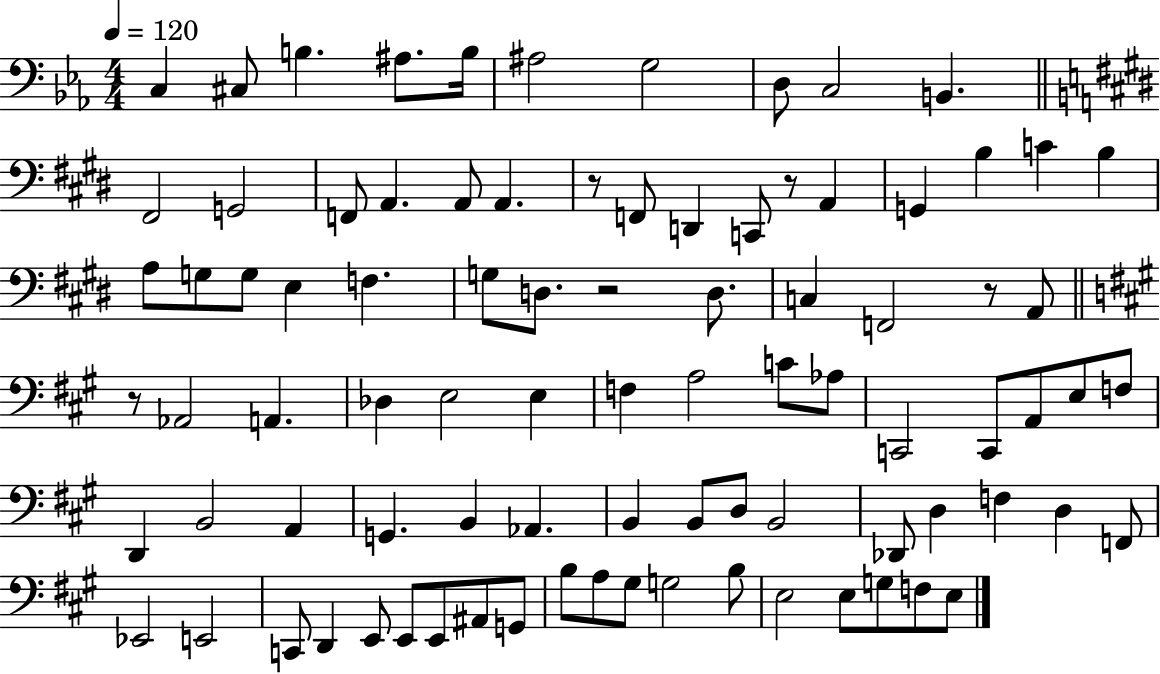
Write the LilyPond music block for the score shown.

{
  \clef bass
  \numericTimeSignature
  \time 4/4
  \key ees \major
  \tempo 4 = 120
  c4 cis8 b4. ais8. b16 | ais2 g2 | d8 c2 b,4. | \bar "||" \break \key e \major fis,2 g,2 | f,8 a,4. a,8 a,4. | r8 f,8 d,4 c,8 r8 a,4 | g,4 b4 c'4 b4 | \break a8 g8 g8 e4 f4. | g8 d8. r2 d8. | c4 f,2 r8 a,8 | \bar "||" \break \key a \major r8 aes,2 a,4. | des4 e2 e4 | f4 a2 c'8 aes8 | c,2 c,8 a,8 e8 f8 | \break d,4 b,2 a,4 | g,4. b,4 aes,4. | b,4 b,8 d8 b,2 | des,8 d4 f4 d4 f,8 | \break ees,2 e,2 | c,8 d,4 e,8 e,8 e,8 ais,8 g,8 | b8 a8 gis8 g2 b8 | e2 e8 g8 f8 e8 | \break \bar "|."
}